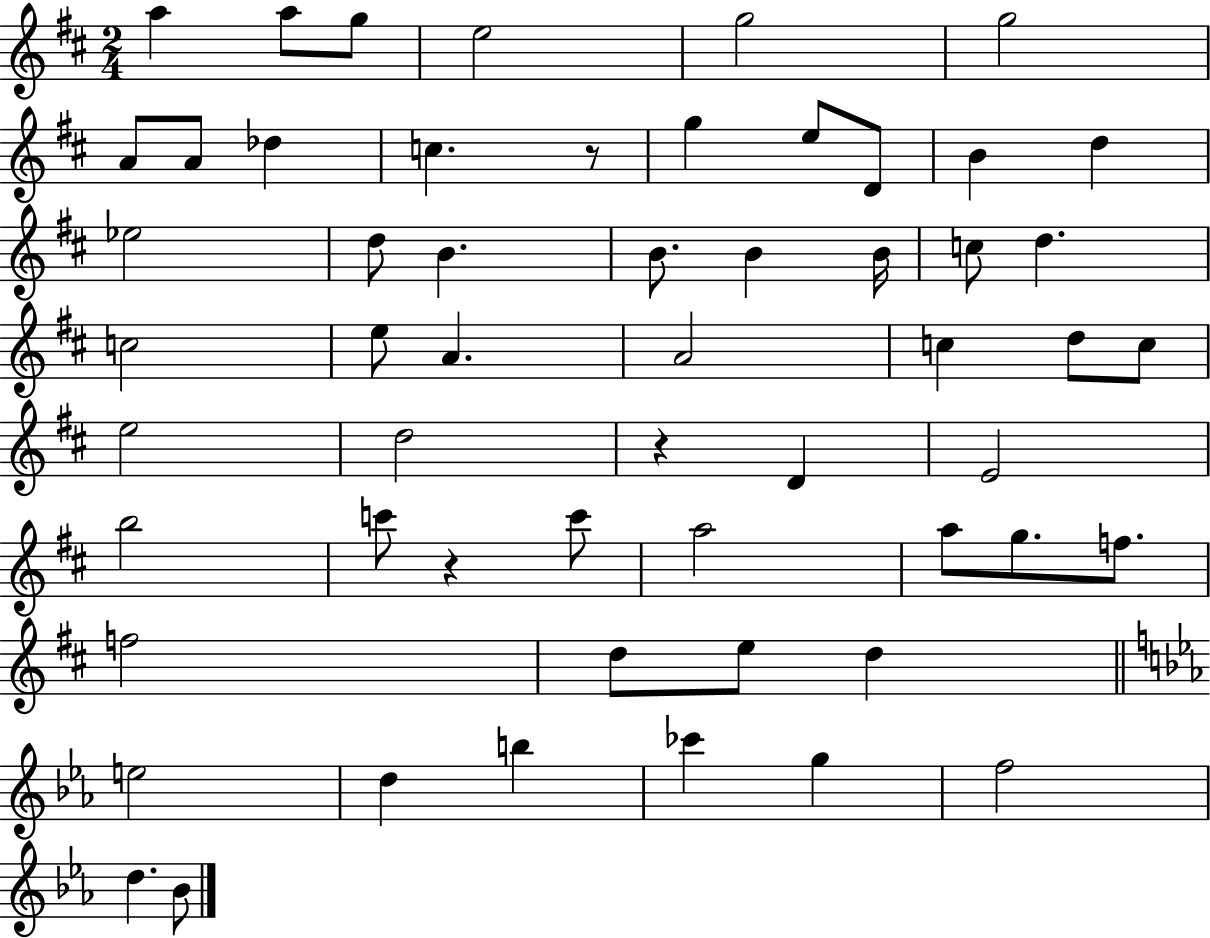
A5/q A5/e G5/e E5/h G5/h G5/h A4/e A4/e Db5/q C5/q. R/e G5/q E5/e D4/e B4/q D5/q Eb5/h D5/e B4/q. B4/e. B4/q B4/s C5/e D5/q. C5/h E5/e A4/q. A4/h C5/q D5/e C5/e E5/h D5/h R/q D4/q E4/h B5/h C6/e R/q C6/e A5/h A5/e G5/e. F5/e. F5/h D5/e E5/e D5/q E5/h D5/q B5/q Cb6/q G5/q F5/h D5/q. Bb4/e